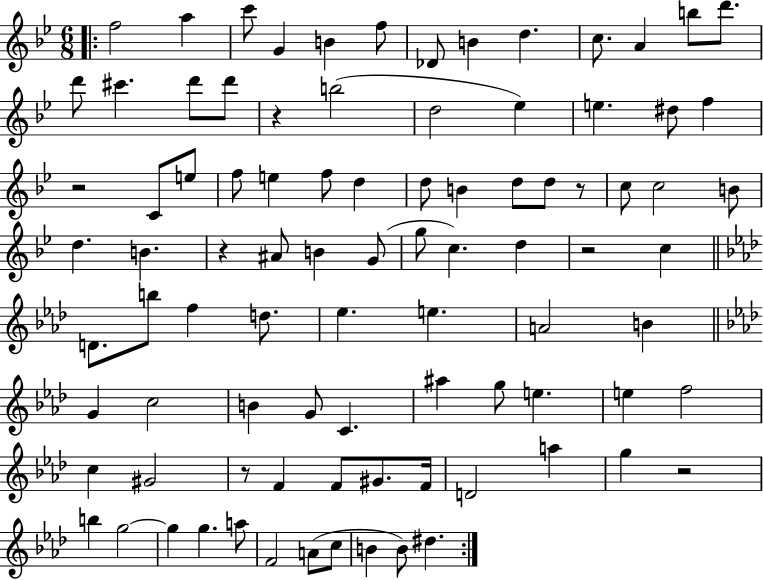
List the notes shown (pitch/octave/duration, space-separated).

F5/h A5/q C6/e G4/q B4/q F5/e Db4/e B4/q D5/q. C5/e. A4/q B5/e D6/e. D6/e C#6/q. D6/e D6/e R/q B5/h D5/h Eb5/q E5/q. D#5/e F5/q R/h C4/e E5/e F5/e E5/q F5/e D5/q D5/e B4/q D5/e D5/e R/e C5/e C5/h B4/e D5/q. B4/q. R/q A#4/e B4/q G4/e G5/e C5/q. D5/q R/h C5/q D4/e. B5/e F5/q D5/e. Eb5/q. E5/q. A4/h B4/q G4/q C5/h B4/q G4/e C4/q. A#5/q G5/e E5/q. E5/q F5/h C5/q G#4/h R/e F4/q F4/e G#4/e. F4/s D4/h A5/q G5/q R/h B5/q G5/h G5/q G5/q. A5/e F4/h A4/e C5/e B4/q B4/e D#5/q.